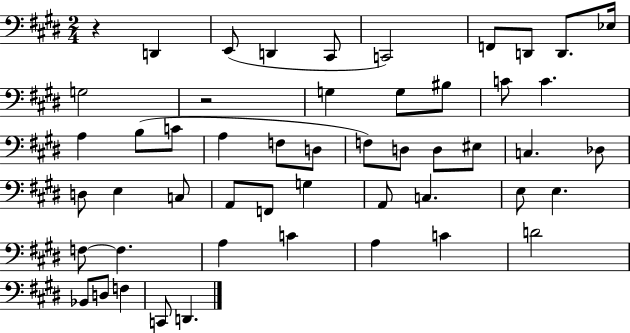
X:1
T:
M:2/4
L:1/8
K:E clef=bass
z2 =D,,2 | (E,, =D,,2 C,, | =C,,4) | =F,, =D,, =D,,3/2 _E,/2 |
=G,4 | z4 | =G,2 =G, ^B, | =C =C3 |
A,2 (B, =C | A,2 =F, =D, | =F,) =D, =D, ^E, | =C,3 _D, |
=D, E,2 =C, | A,, =F,, =G,2 | A,, =C,3 | E, E,3 |
=F,- =F,3 | A,2 =C2 | A,2 =C2 | =D4 |
_B,, =D, =F,2 | =C,, =D,,3 |]